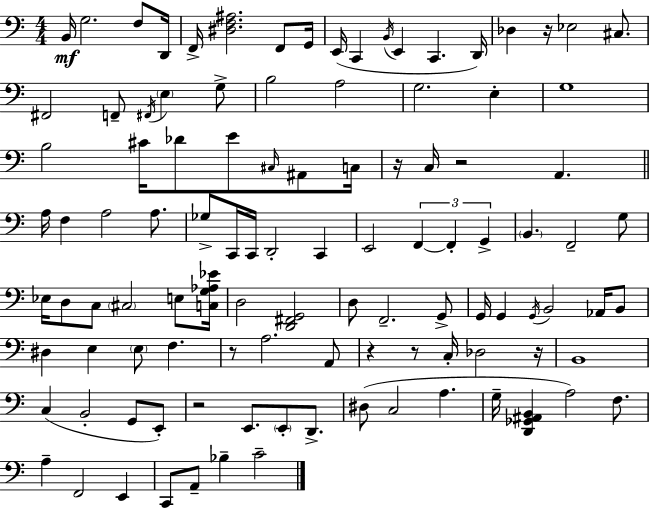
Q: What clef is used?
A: bass